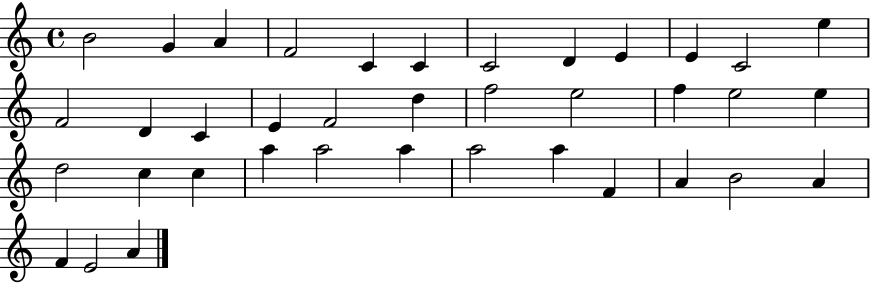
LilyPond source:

{
  \clef treble
  \time 4/4
  \defaultTimeSignature
  \key c \major
  b'2 g'4 a'4 | f'2 c'4 c'4 | c'2 d'4 e'4 | e'4 c'2 e''4 | \break f'2 d'4 c'4 | e'4 f'2 d''4 | f''2 e''2 | f''4 e''2 e''4 | \break d''2 c''4 c''4 | a''4 a''2 a''4 | a''2 a''4 f'4 | a'4 b'2 a'4 | \break f'4 e'2 a'4 | \bar "|."
}